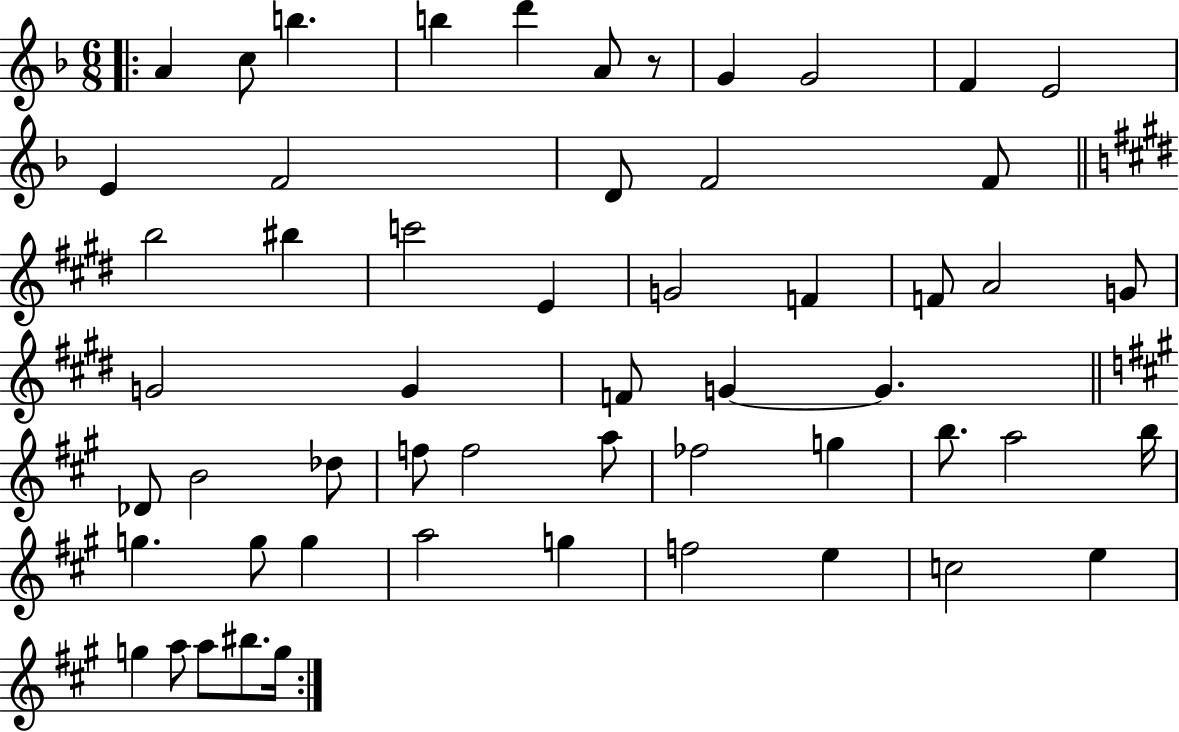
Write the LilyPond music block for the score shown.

{
  \clef treble
  \numericTimeSignature
  \time 6/8
  \key f \major
  \repeat volta 2 { \bar ".|:" a'4 c''8 b''4. | b''4 d'''4 a'8 r8 | g'4 g'2 | f'4 e'2 | \break e'4 f'2 | d'8 f'2 f'8 | \bar "||" \break \key e \major b''2 bis''4 | c'''2 e'4 | g'2 f'4 | f'8 a'2 g'8 | \break g'2 g'4 | f'8 g'4~ g'4. | \bar "||" \break \key a \major des'8 b'2 des''8 | f''8 f''2 a''8 | fes''2 g''4 | b''8. a''2 b''16 | \break g''4. g''8 g''4 | a''2 g''4 | f''2 e''4 | c''2 e''4 | \break g''4 a''8 a''8 bis''8. g''16 | }
}